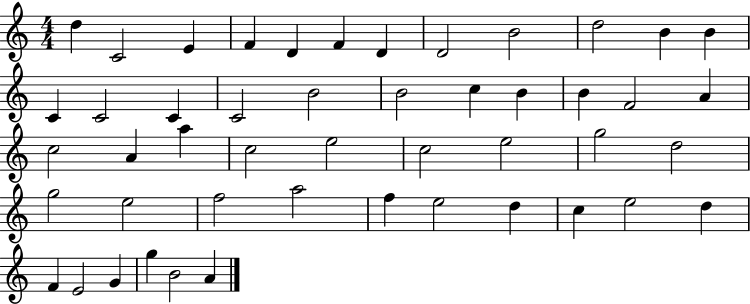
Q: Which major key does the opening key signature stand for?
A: C major